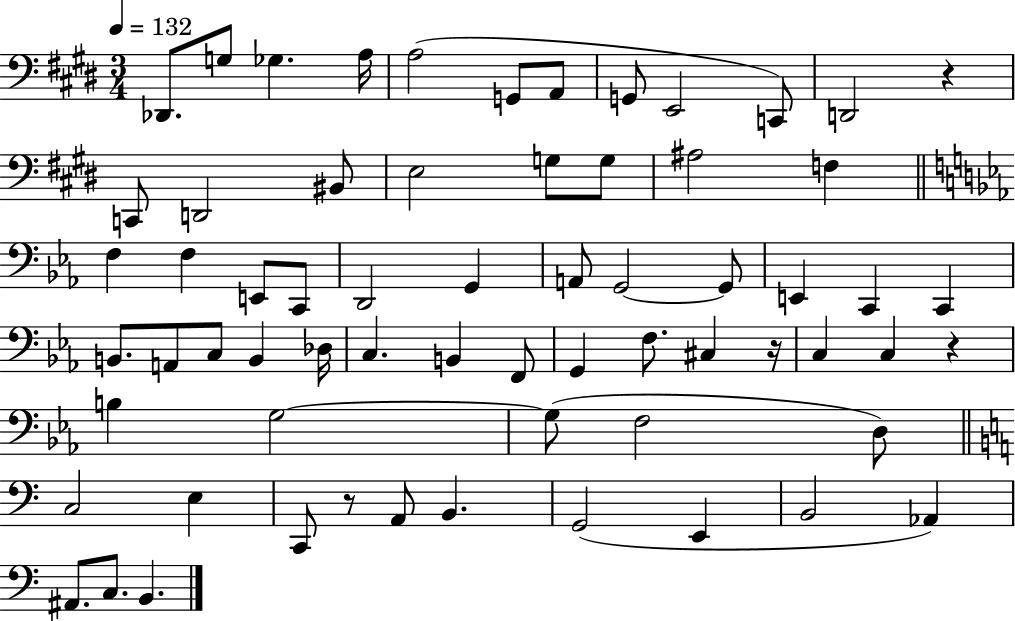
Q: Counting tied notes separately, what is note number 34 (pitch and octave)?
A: C3